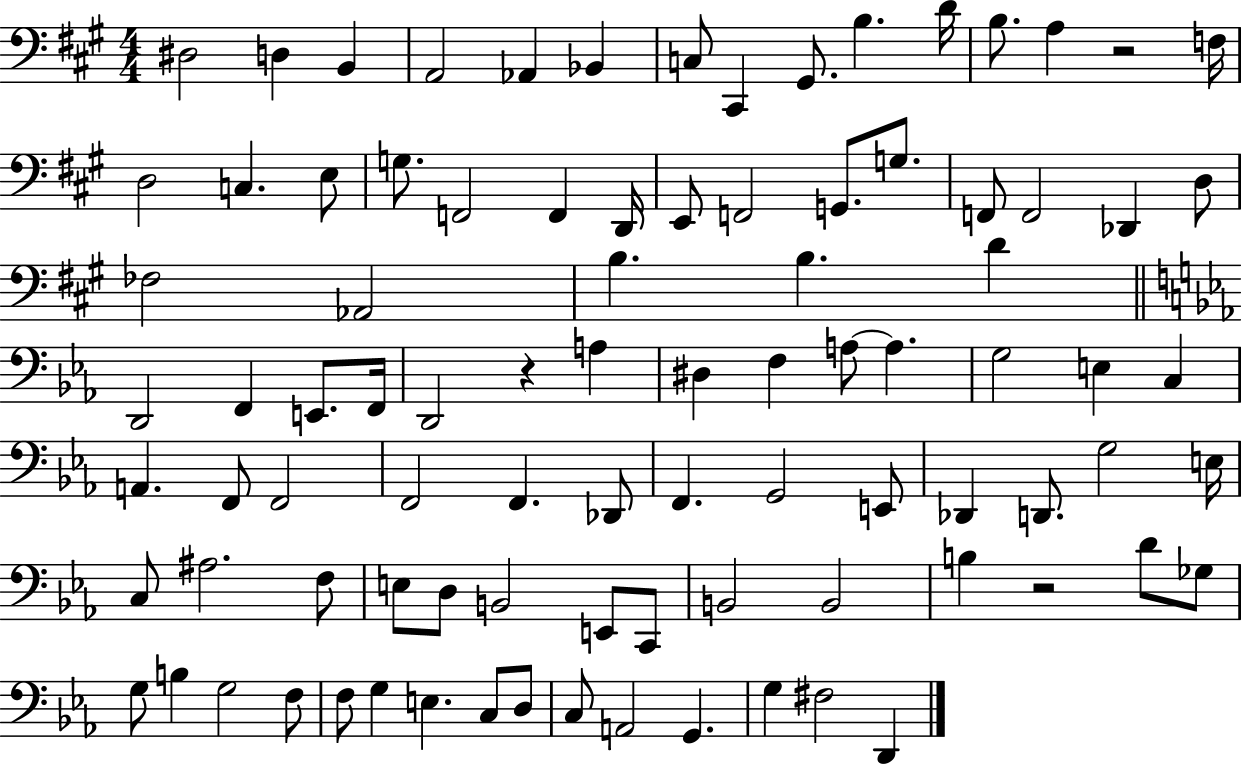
{
  \clef bass
  \numericTimeSignature
  \time 4/4
  \key a \major
  dis2 d4 b,4 | a,2 aes,4 bes,4 | c8 cis,4 gis,8. b4. d'16 | b8. a4 r2 f16 | \break d2 c4. e8 | g8. f,2 f,4 d,16 | e,8 f,2 g,8. g8. | f,8 f,2 des,4 d8 | \break fes2 aes,2 | b4. b4. d'4 | \bar "||" \break \key ees \major d,2 f,4 e,8. f,16 | d,2 r4 a4 | dis4 f4 a8~ a4. | g2 e4 c4 | \break a,4. f,8 f,2 | f,2 f,4. des,8 | f,4. g,2 e,8 | des,4 d,8. g2 e16 | \break c8 ais2. f8 | e8 d8 b,2 e,8 c,8 | b,2 b,2 | b4 r2 d'8 ges8 | \break g8 b4 g2 f8 | f8 g4 e4. c8 d8 | c8 a,2 g,4. | g4 fis2 d,4 | \break \bar "|."
}